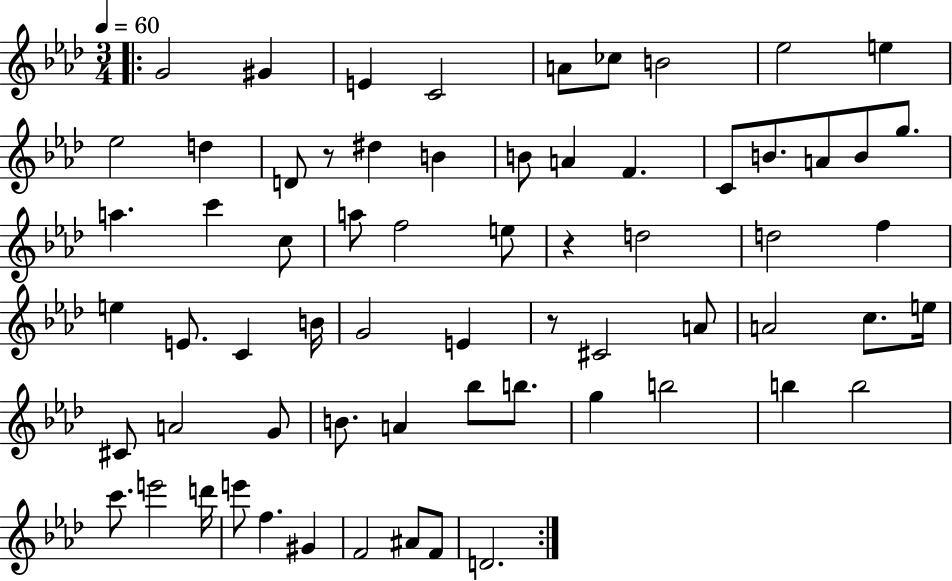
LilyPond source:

{
  \clef treble
  \numericTimeSignature
  \time 3/4
  \key aes \major
  \tempo 4 = 60
  \repeat volta 2 { \bar ".|:" g'2 gis'4 | e'4 c'2 | a'8 ces''8 b'2 | ees''2 e''4 | \break ees''2 d''4 | d'8 r8 dis''4 b'4 | b'8 a'4 f'4. | c'8 b'8. a'8 b'8 g''8. | \break a''4. c'''4 c''8 | a''8 f''2 e''8 | r4 d''2 | d''2 f''4 | \break e''4 e'8. c'4 b'16 | g'2 e'4 | r8 cis'2 a'8 | a'2 c''8. e''16 | \break cis'8 a'2 g'8 | b'8. a'4 bes''8 b''8. | g''4 b''2 | b''4 b''2 | \break c'''8. e'''2 d'''16 | e'''8 f''4. gis'4 | f'2 ais'8 f'8 | d'2. | \break }
}